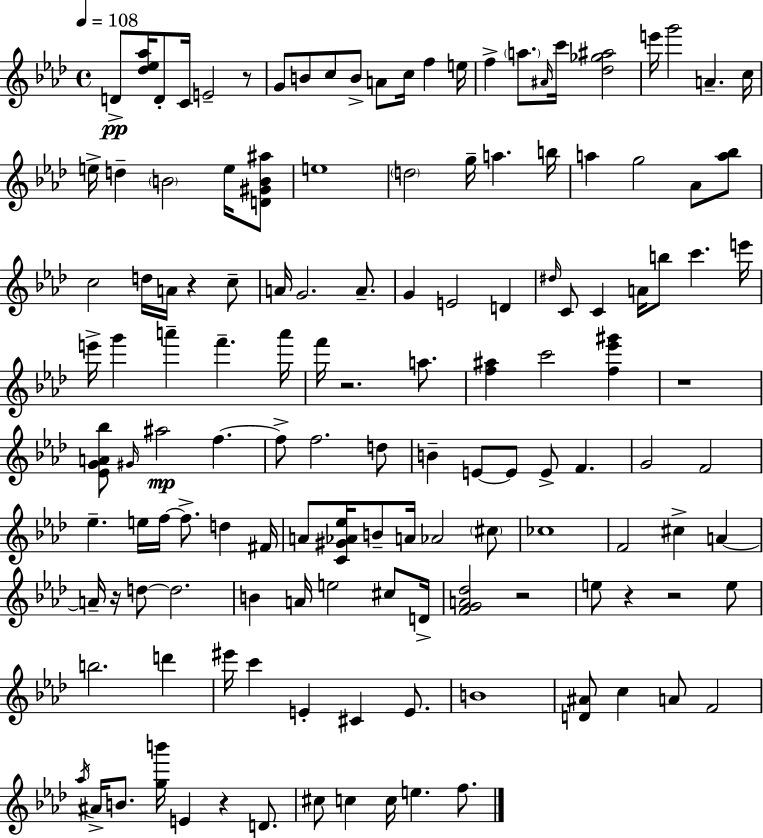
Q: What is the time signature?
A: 4/4